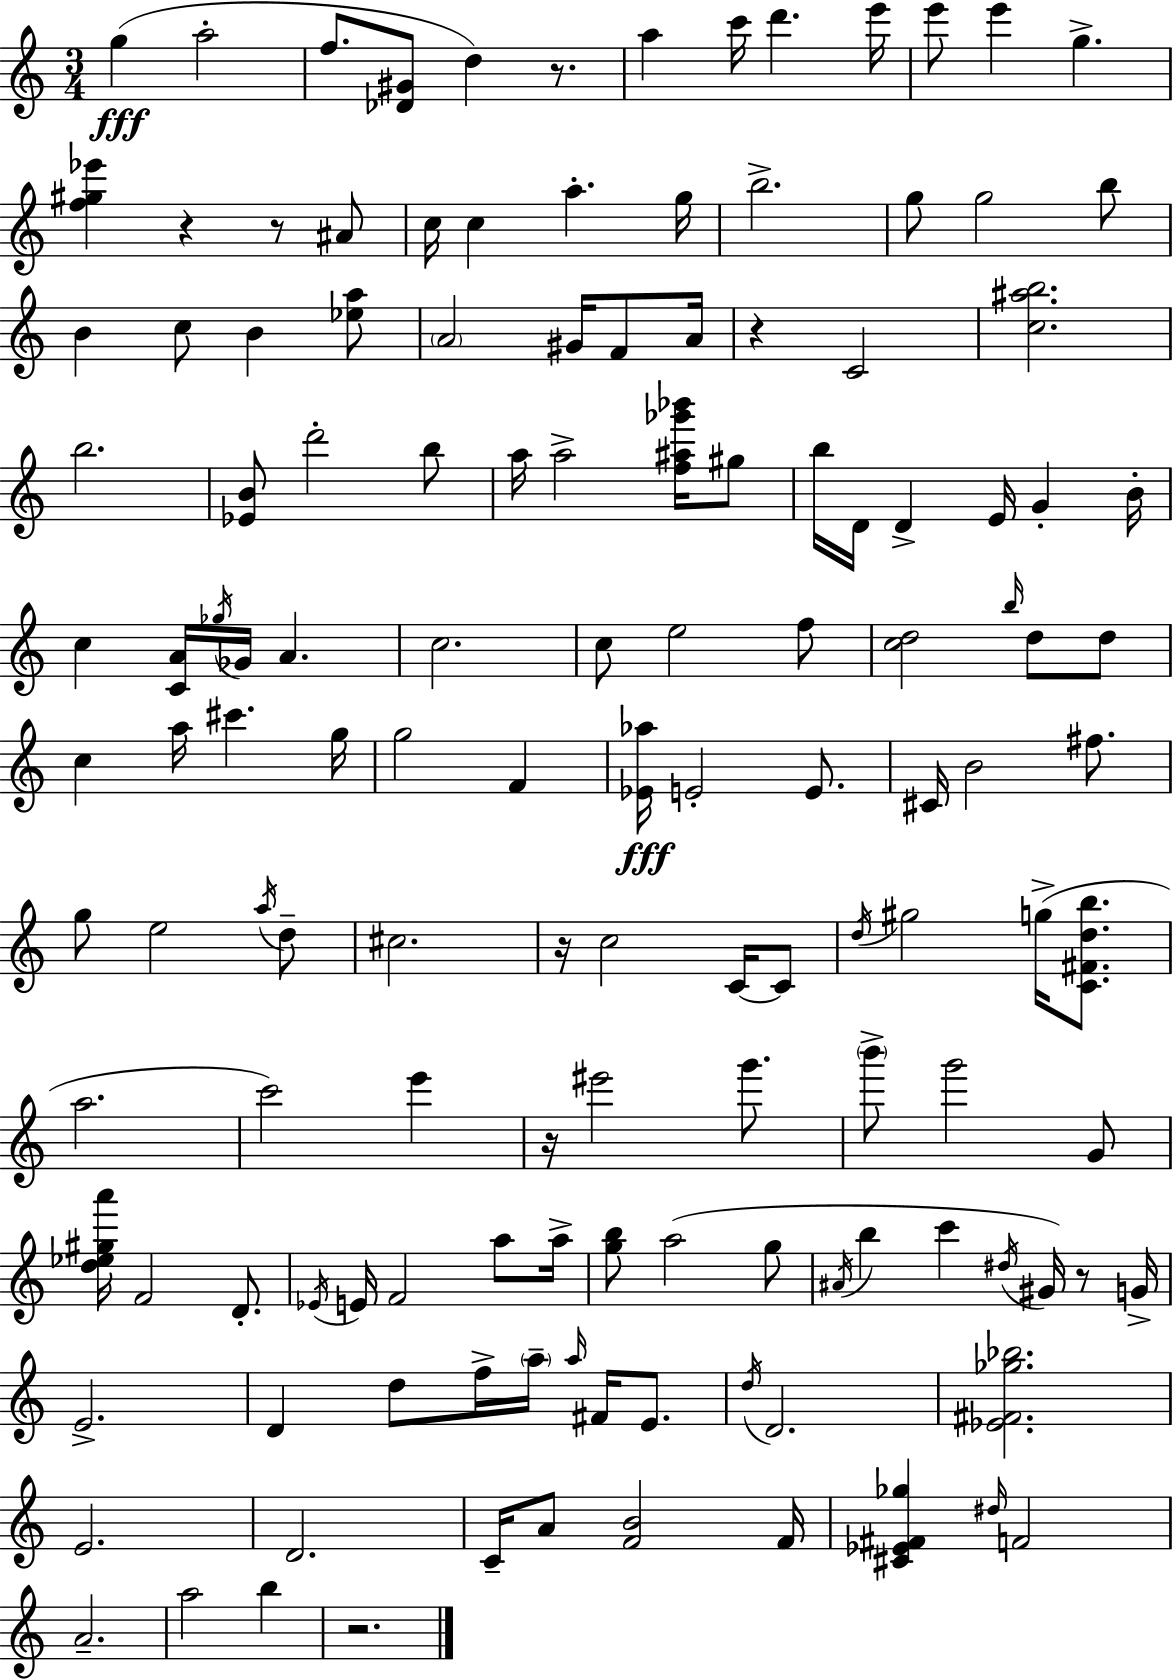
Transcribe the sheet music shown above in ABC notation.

X:1
T:
M:3/4
L:1/8
K:Am
(!fff!g2 .a4 | f3/2 [_D^G] =d2) z3/2 | a2 c'/2 d'3 e'/2 | e' e'2 !accent!g3 |
[f^g_e']2 z2 z ^A | c/2 c2 .a3 g/2 | !accent!b6 | g g4 b |
B2 c B2 [_ea] | A4 ^G/2 F A/2 | z2 C4 | [c^ab]6 |
b6 | [_EB] .d'4 b | a/2 !accent!a4 [f^a_g'_b']/2 ^g | b/2 D/2 !accent!D2 E/2 .G2 .B/2 |
c2 [CA]/2 {/_g/2} _G/2 A3 | c6 | c e4 f | [cd]4 {b/2} d d |
c2 a/2 ^c'3 g/2 | g4 F2 | !fff![_E_a]/2 .=E4 =E3/2 | ^C/2 B4 ^f3/2 |
g e4 {/a/2} !tenuto!d | ^c6 | z/2 c4 C/2- C | {/d/2} ^g4 (!accent!=g/2 [C^Fdb]3/2 |
a6 | c'4) e'2 | z/2 ^e'4 g'3/2 | !accent!b' g'4 G |
[d_e^ga']/2 F4 .D3/2 | {/_E/2} =E/2 F4 a !accent!a/2 | [gb] (a4 g | {/^A/2} b2 c'2 {/^d/2} ^G/2) z !accent!=G/2 |
!accent!E6 | D2 d !accent!f/2 !tenuto!a/2 {a/2} ^F/2 E3/2 | {/d/2} D6 | [_E^F_g_b]6 |
E6 | D6 | !tenuto!C/2 A [FB]4 F/2 | [^C_E^F_g]2 {^d/2} =F4 |
!tenuto!A6 | a4 b2 | z6 |]